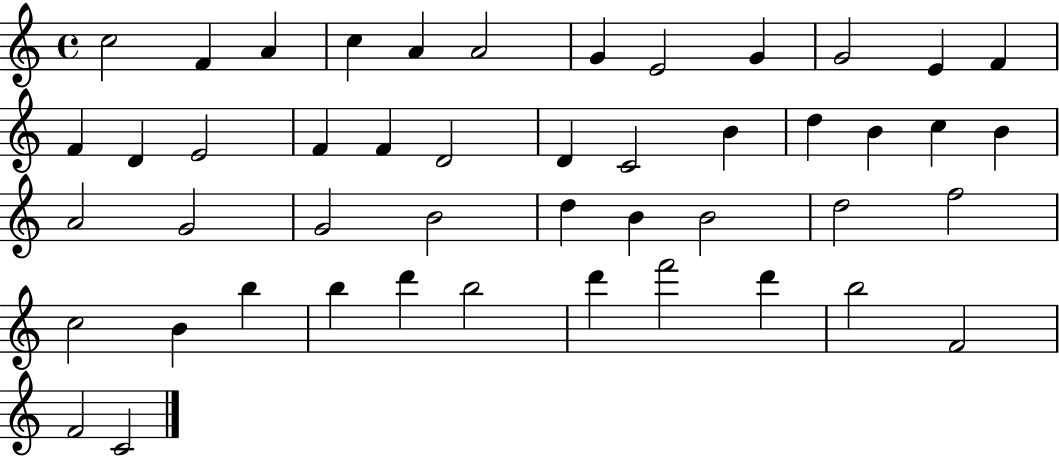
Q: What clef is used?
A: treble